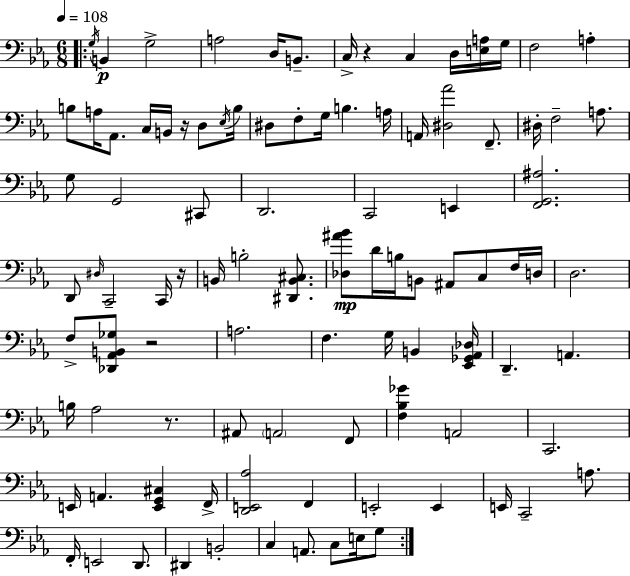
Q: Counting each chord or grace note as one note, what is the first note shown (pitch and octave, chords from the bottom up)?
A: G3